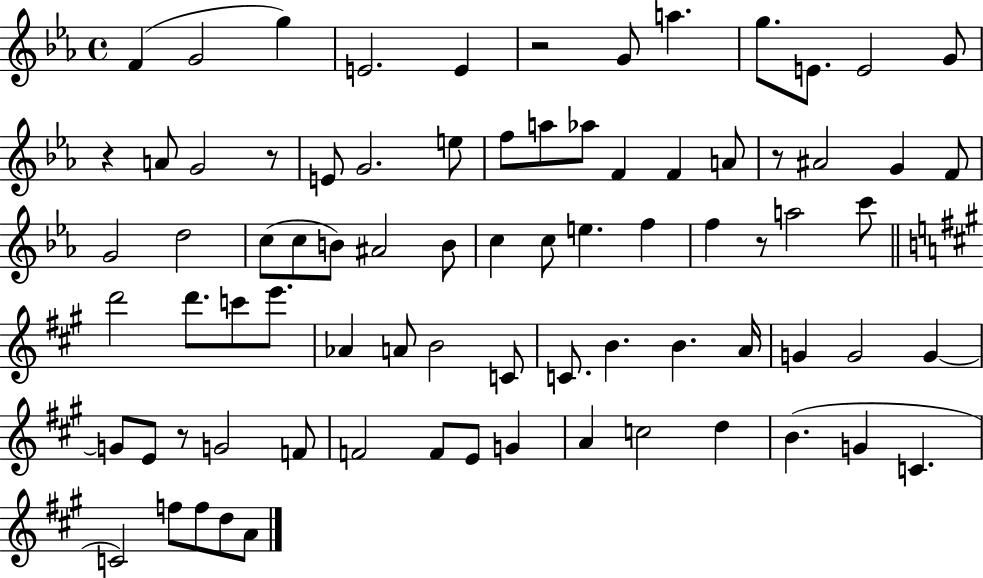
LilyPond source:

{
  \clef treble
  \time 4/4
  \defaultTimeSignature
  \key ees \major
  f'4( g'2 g''4) | e'2. e'4 | r2 g'8 a''4. | g''8. e'8. e'2 g'8 | \break r4 a'8 g'2 r8 | e'8 g'2. e''8 | f''8 a''8 aes''8 f'4 f'4 a'8 | r8 ais'2 g'4 f'8 | \break g'2 d''2 | c''8( c''8 b'8) ais'2 b'8 | c''4 c''8 e''4. f''4 | f''4 r8 a''2 c'''8 | \break \bar "||" \break \key a \major d'''2 d'''8. c'''8 e'''8. | aes'4 a'8 b'2 c'8 | c'8. b'4. b'4. a'16 | g'4 g'2 g'4~ | \break g'8 e'8 r8 g'2 f'8 | f'2 f'8 e'8 g'4 | a'4 c''2 d''4 | b'4.( g'4 c'4. | \break c'2) f''8 f''8 d''8 a'8 | \bar "|."
}